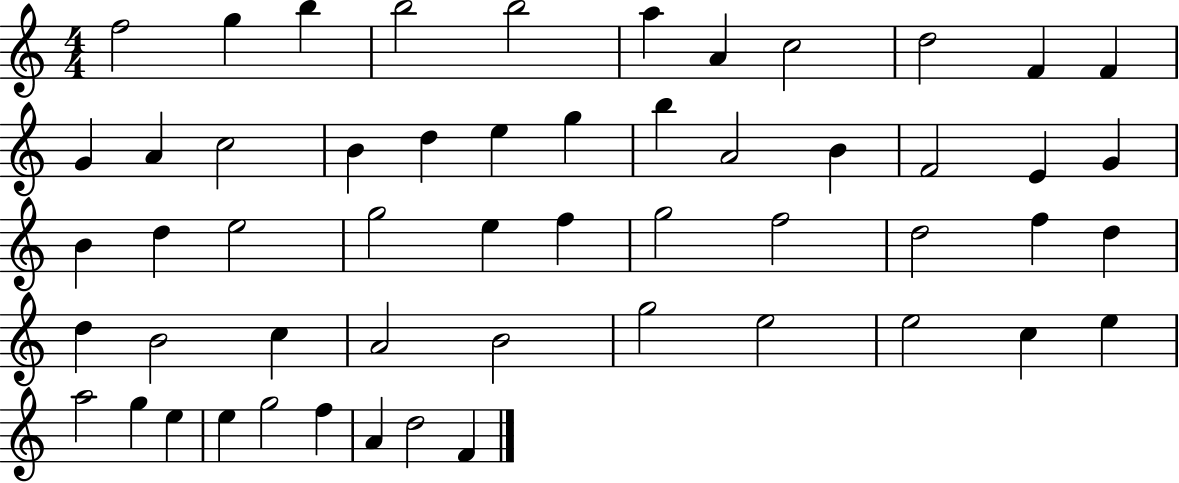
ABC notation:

X:1
T:
M:4/4
L:1/8
K:C
f4 g2 b2 | b4 b4 | a2 A2 c4 | d4 F2 F2 |
G2 A2 c4 | B2 d2 e2 g2 | b2 A4 B2 | F4 E2 G2 |
B2 d2 e4 | g4 e2 f2 | g4 f4 | d4 f2 d2 |
d2 B4 c2 | A4 B4 | g4 e4 | e4 c2 e2 |
a4 g2 e2 | e2 g4 f2 | A2 d4 F2 |]